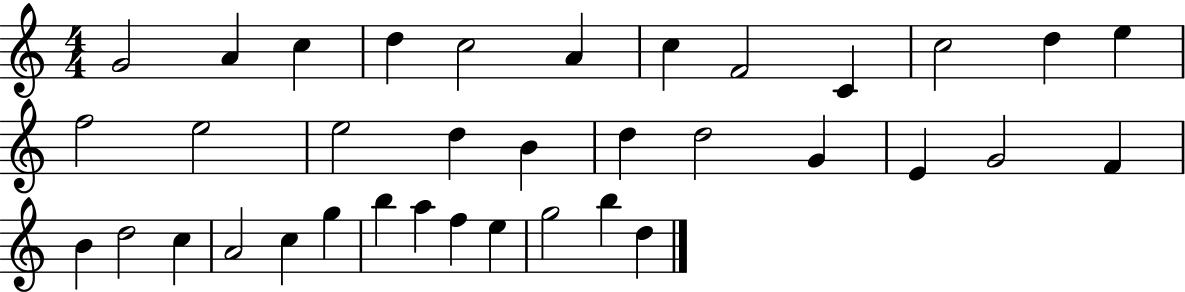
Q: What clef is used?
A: treble